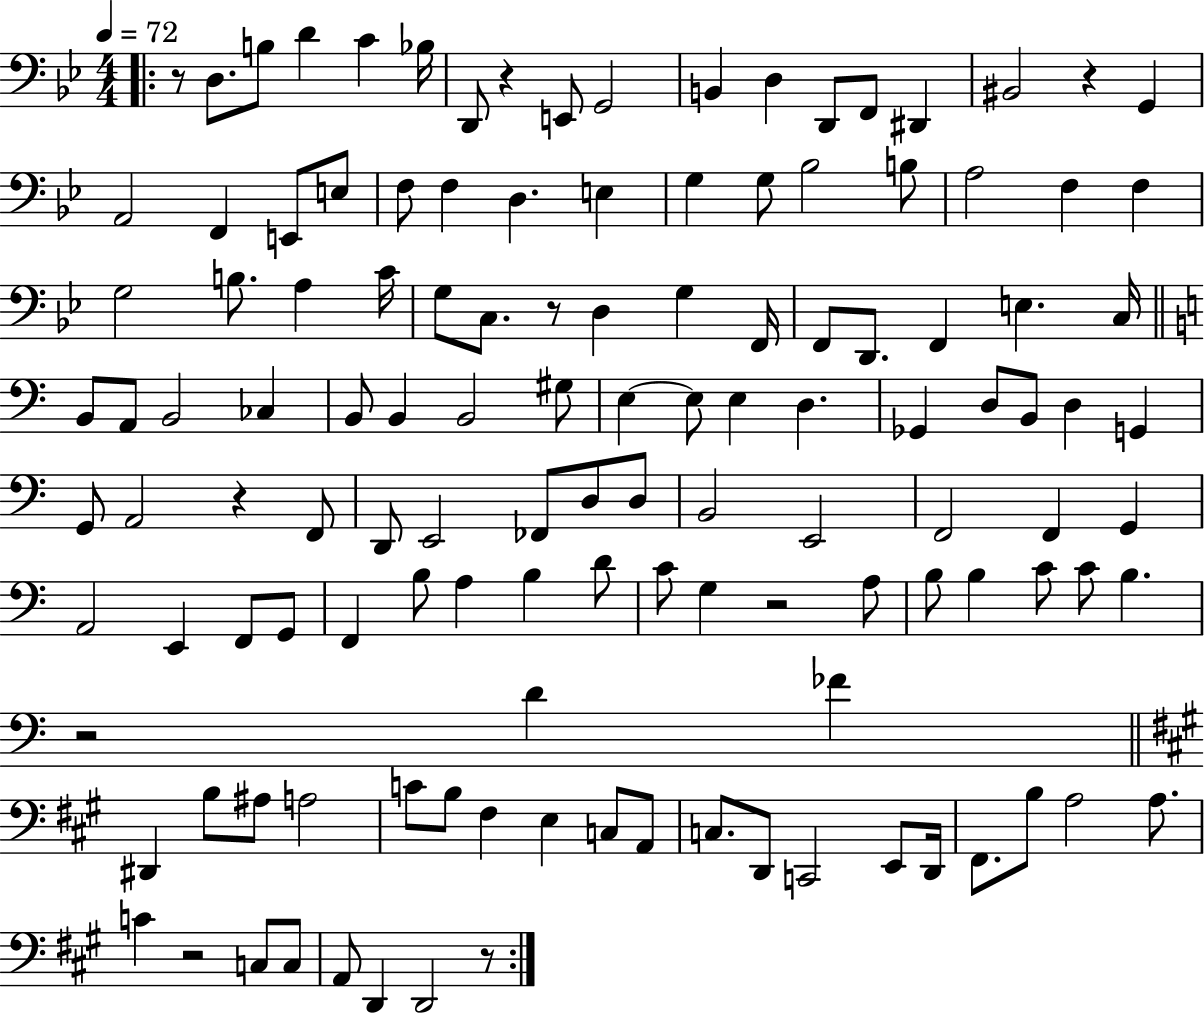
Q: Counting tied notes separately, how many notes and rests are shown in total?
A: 127